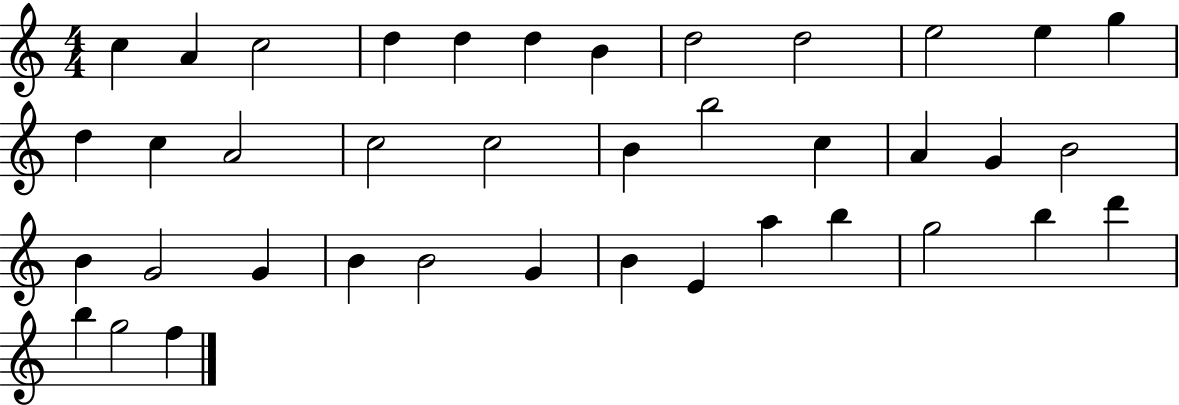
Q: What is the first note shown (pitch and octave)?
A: C5